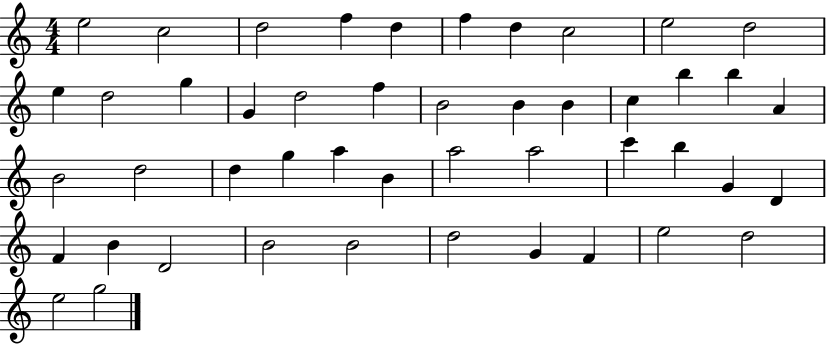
E5/h C5/h D5/h F5/q D5/q F5/q D5/q C5/h E5/h D5/h E5/q D5/h G5/q G4/q D5/h F5/q B4/h B4/q B4/q C5/q B5/q B5/q A4/q B4/h D5/h D5/q G5/q A5/q B4/q A5/h A5/h C6/q B5/q G4/q D4/q F4/q B4/q D4/h B4/h B4/h D5/h G4/q F4/q E5/h D5/h E5/h G5/h